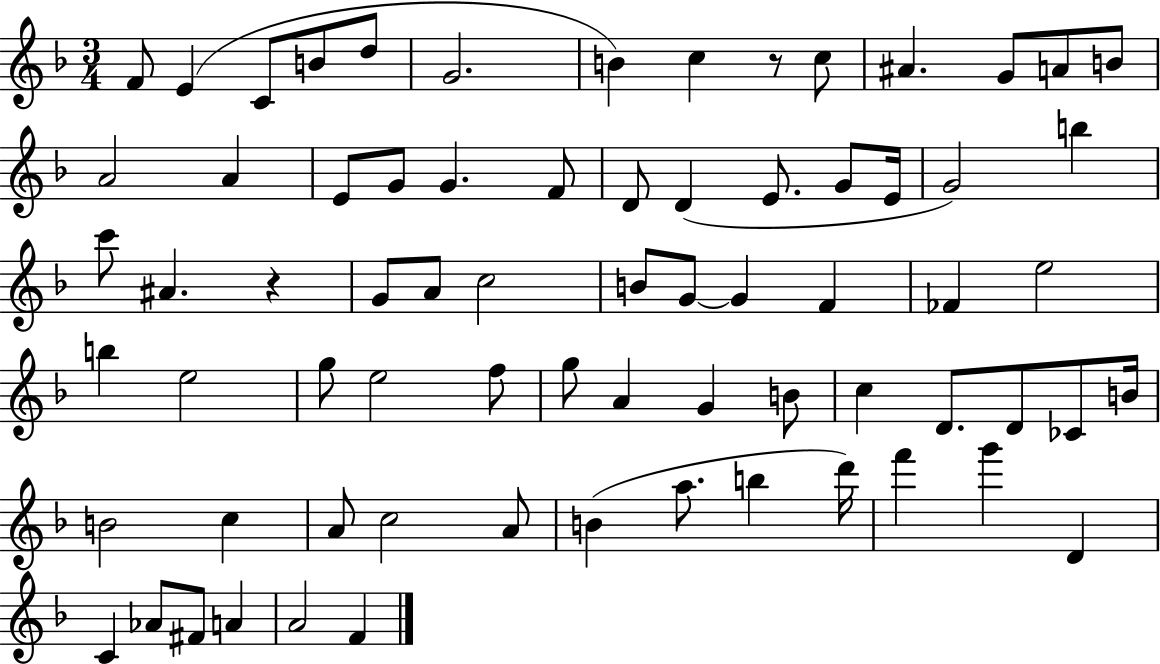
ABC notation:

X:1
T:
M:3/4
L:1/8
K:F
F (E2 C =B d | G6 | =B2) c2 z c | ^A3 G =A =B |
A4 A2 | E G G3 F | D (D2 E3/2 G E/2 | G4) =b2 |
c' ^A3 z2 | G A c4 | =B G- G2 F2 | _F2 e4 |
=b2 e4 | g e4 f | g A2 G2 =B | c2 D3/2 D _C =B/2 |
=B4 c2 | A c4 A | (=B2 a3/2 =b2 d'/2) | f'2 g'2 D2 |
C2 _A ^F =A2 | A4 F2 |]